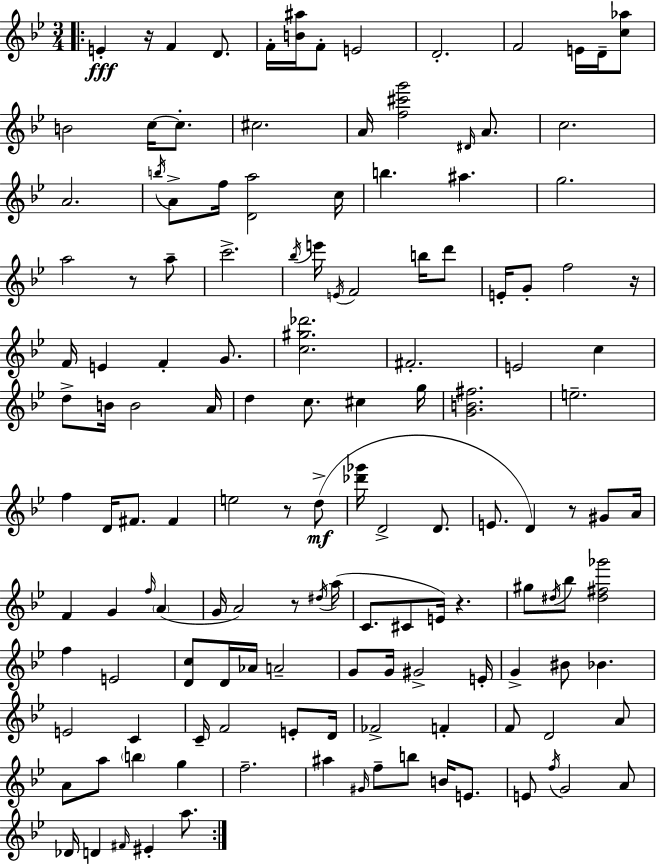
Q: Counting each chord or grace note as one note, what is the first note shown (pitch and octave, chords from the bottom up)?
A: E4